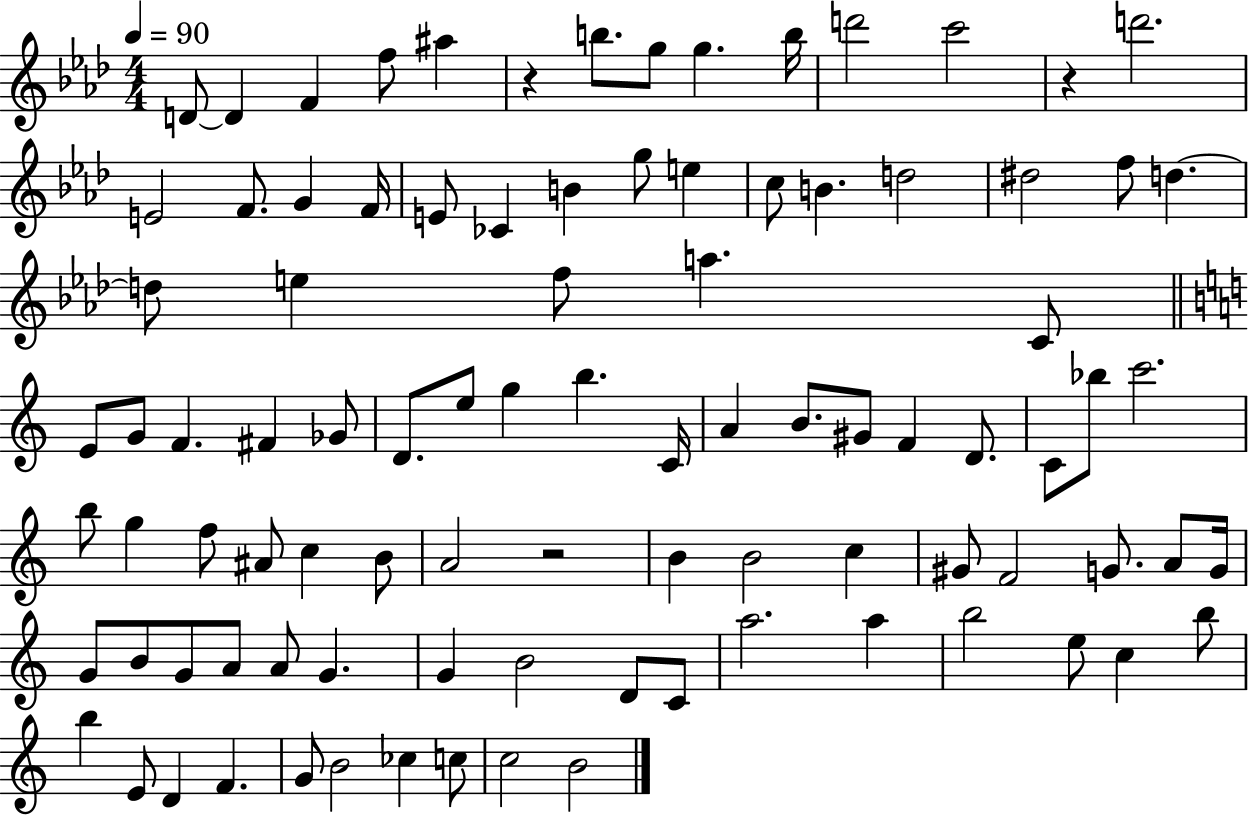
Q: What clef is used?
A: treble